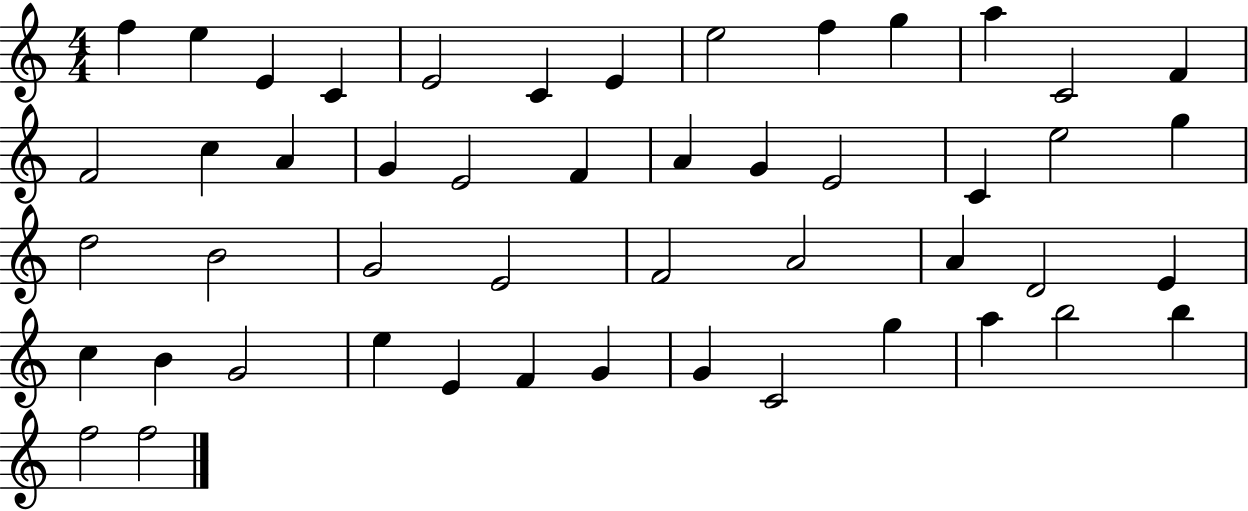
X:1
T:
M:4/4
L:1/8
K:C
f2 e2 E2 C2 | E4 C2 E2 | e4 f2 g2 | a2 C4 F2 |
F4 c2 A2 | G2 E4 F2 | A2 G2 E4 | C2 e4 g2 |
d4 B4 | G4 E4 | F4 A4 | A2 D4 E2 |
c2 B2 G4 | e2 E2 F2 G2 | G2 C4 g2 | a2 b4 b2 |
f4 f4 |]